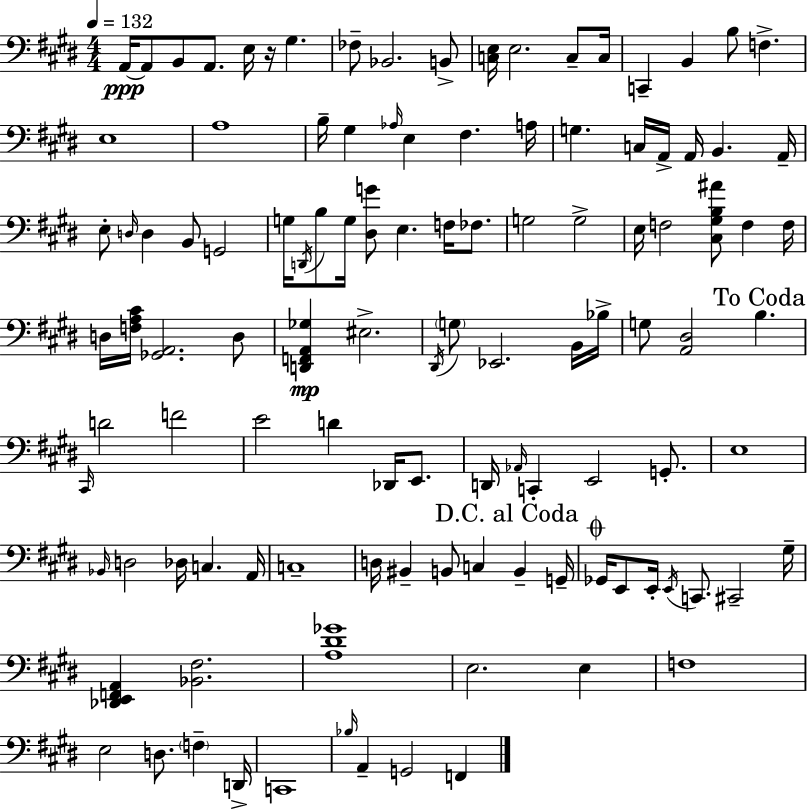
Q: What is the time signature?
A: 4/4